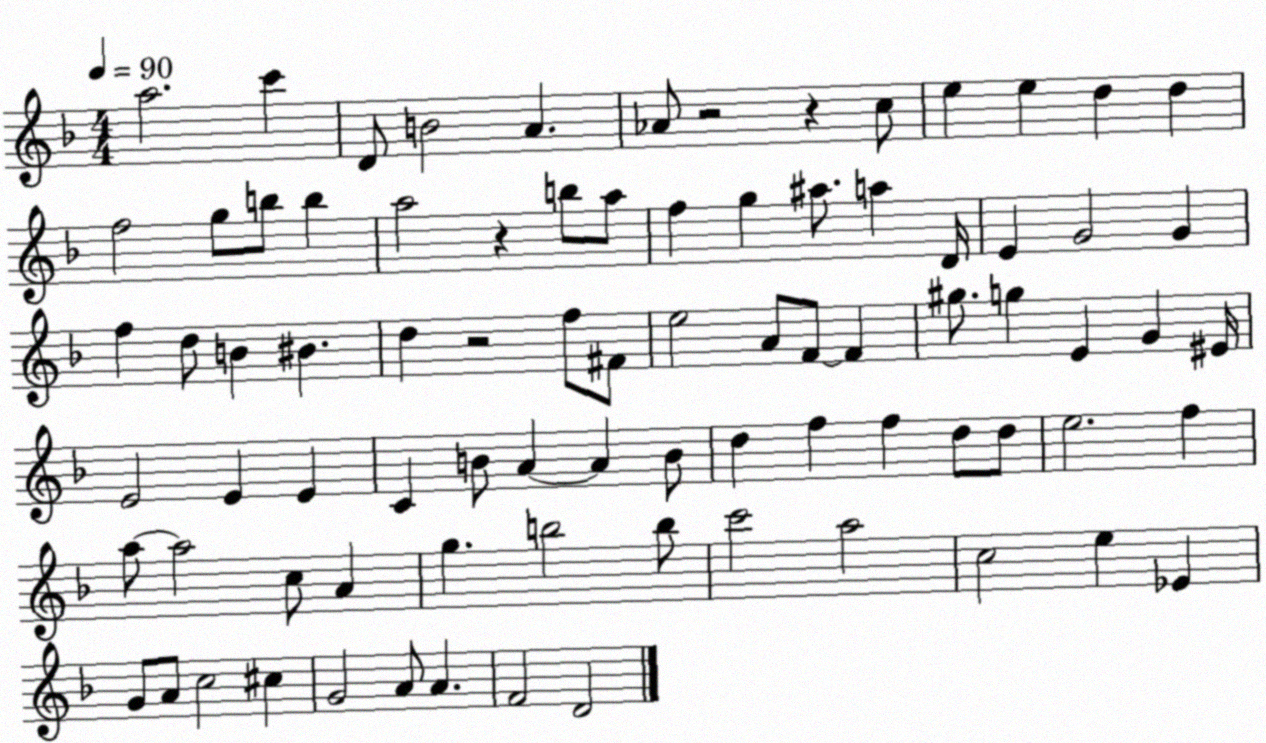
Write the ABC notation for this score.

X:1
T:
M:4/4
L:1/8
Q:1/4=90
K:F
a6 c'2 | D =B4 A3 | _A z4 z2 c | e2 e2 d2 d2 |
f4 g =b =b2 | a4 z2 =b a | f2 g2 ^a3/2 =a2 D/2 | E2 G4 G2 |
f2 d =B2 ^B3 | d2 z4 f ^F | e4 A F- F2 | ^g3/2 =g2 E2 =G2 ^E/2 |
E4 E2 E2 | C2 =B A2- A2 =B | d2 f2 f2 d d | e6 f2 |
a- a4 c A2 | g3 =b4 =b | c'4 a4 | c4 e2 _E2 |
G A c4 ^c2 | G4 A A3 | F4 D4 |]